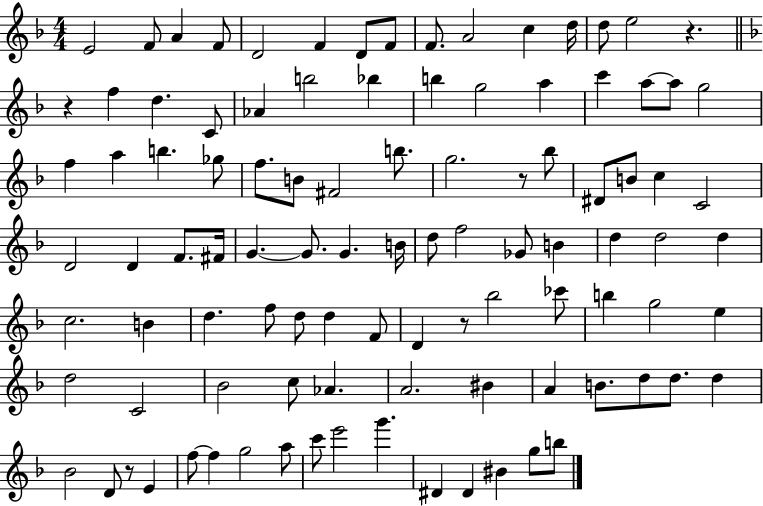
E4/h F4/e A4/q F4/e D4/h F4/q D4/e F4/e F4/e. A4/h C5/q D5/s D5/e E5/h R/q. R/q F5/q D5/q. C4/e Ab4/q B5/h Bb5/q B5/q G5/h A5/q C6/q A5/e A5/e G5/h F5/q A5/q B5/q. Gb5/e F5/e. B4/e F#4/h B5/e. G5/h. R/e Bb5/e D#4/e B4/e C5/q C4/h D4/h D4/q F4/e. F#4/s G4/q. G4/e. G4/q. B4/s D5/e F5/h Gb4/e B4/q D5/q D5/h D5/q C5/h. B4/q D5/q. F5/e D5/e D5/q F4/e D4/q R/e Bb5/h Cb6/e B5/q G5/h E5/q D5/h C4/h Bb4/h C5/e Ab4/q. A4/h. B#4/q A4/q B4/e. D5/e D5/e. D5/q Bb4/h D4/e R/e E4/q F5/e F5/q G5/h A5/e C6/e E6/h G6/q. D#4/q D#4/q B#4/q G5/e B5/e